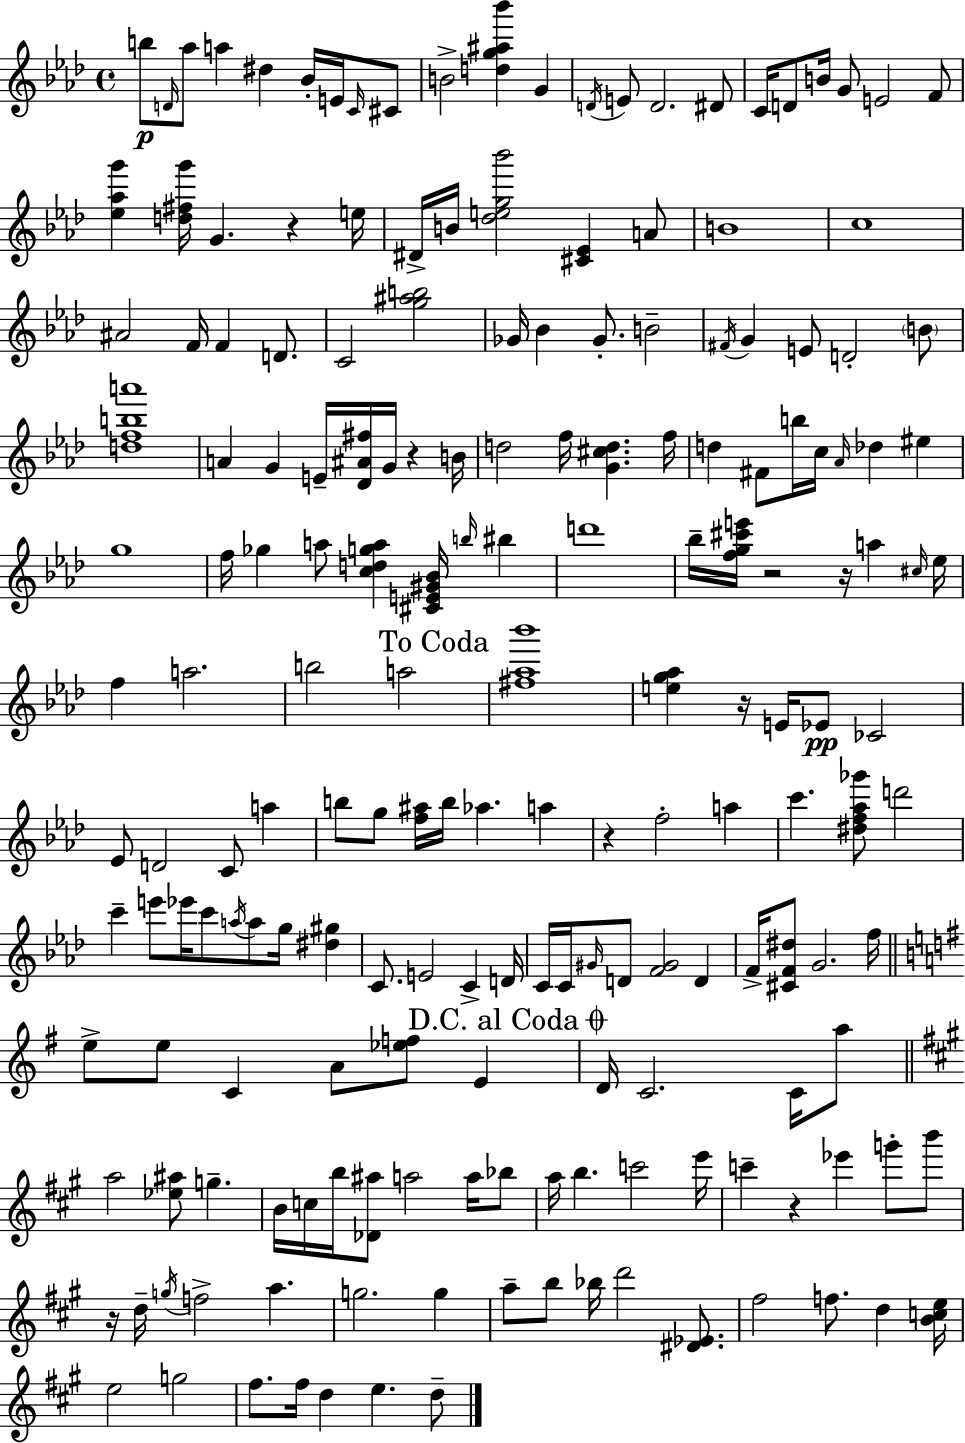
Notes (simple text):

B5/e {D4/s} Ab5/e A5/q D#5/q Bb4/s E4/s {C4/s} C#4/e B4/h [D5,G5,A#5,Bb6]/q G4/q {D4/s} E4/e D4/h. D#4/e C4/s D4/e B4/s G4/e E4/h F4/e [Eb5,Ab5,G6]/q [D5,F#5,G6]/s G4/q. R/q E5/s D#4/s B4/s [Db5,E5,G5,Bb6]/h [C#4,Eb4]/q A4/e B4/w C5/w A#4/h F4/s F4/q D4/e. C4/h [G5,A#5,B5]/h Gb4/s Bb4/q Gb4/e. B4/h {F#4/s} G4/q E4/e D4/h B4/e [D5,F5,B5,A6]/w A4/q G4/q E4/s [Db4,A#4,F#5]/s G4/s R/q B4/s D5/h F5/s [G4,C#5,D5]/q. F5/s D5/q F#4/e B5/s C5/s {Ab4/s} Db5/q E#5/q G5/w F5/s Gb5/q A5/e [C5,D5,G5,A5]/q [C#4,E4,G#4,Bb4]/s {B5/s} B#5/q D6/w Bb5/s [F5,G5,C#6,E6]/s R/h R/s A5/q {C#5/s} Eb5/s F5/q A5/h. B5/h A5/h [F#5,Ab5,Bb6]/w [E5,G5,Ab5]/q R/s E4/s Eb4/e Cb4/h Eb4/e D4/h C4/e A5/q B5/e G5/e [F5,A#5]/s B5/s Ab5/q. A5/q R/q F5/h A5/q C6/q. [D#5,F5,Ab5,Gb6]/e D6/h C6/q E6/e Eb6/s C6/e {A5/s} A5/e G5/s [D#5,G#5]/q C4/e. E4/h C4/q D4/s C4/s C4/s {G#4/s} D4/e [F4,G#4]/h D4/q F4/s [C#4,F4,D#5]/e G4/h. F5/s E5/e E5/e C4/q A4/e [Eb5,F5]/e E4/q D4/s C4/h. C4/s A5/e A5/h [Eb5,A#5]/e G5/q. B4/s C5/s B5/s [Db4,A#5]/e A5/h A5/s Bb5/e A5/s B5/q. C6/h E6/s C6/q R/q Eb6/q G6/e B6/e R/s D5/s {G5/s} F5/h A5/q. G5/h. G5/q A5/e B5/e Bb5/s D6/h [D#4,Eb4]/e. F#5/h F5/e. D5/q [B4,C5,E5]/s E5/h G5/h F#5/e. F#5/s D5/q E5/q. D5/e